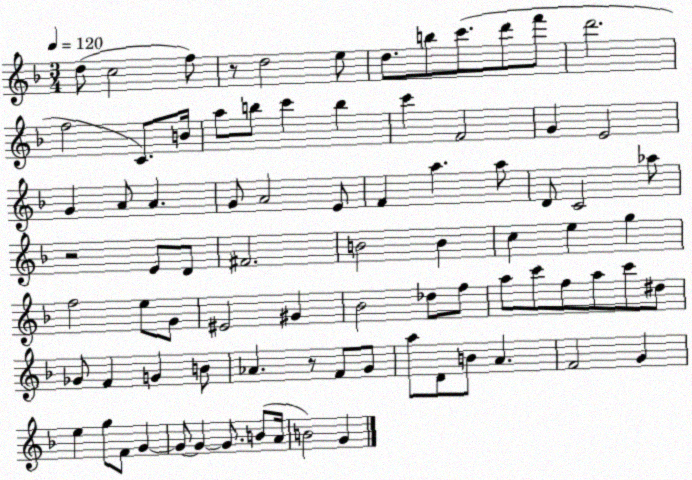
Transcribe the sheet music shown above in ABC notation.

X:1
T:
M:3/4
L:1/8
Q:1/4=120
K:F
(d c4 f) | z d4 e | d3/2 =b (c'3/2 d' f' | d'6 |
f4 C3/2) =B/2 | a =b c'2 =b2 | c'2 F4 | G2 E4 |
G2 A A3 | G A4 E | F2 a3 a | D C4 _a |
z4 E D | ^F6 | =B4 =B2 | c2 e2 g2 |
f4 e G | ^E4 ^G2 | B4 _d f | a c' f a c' ^d |
_G F2 =G2 =B | _A3 z F G | a D =B A3 | F4 G2 |
e2 g F G2- | G- G2- G3/2 (=B A/2 | =B4) G2 |]